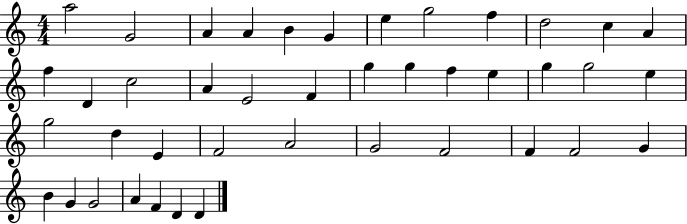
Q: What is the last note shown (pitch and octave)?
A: D4